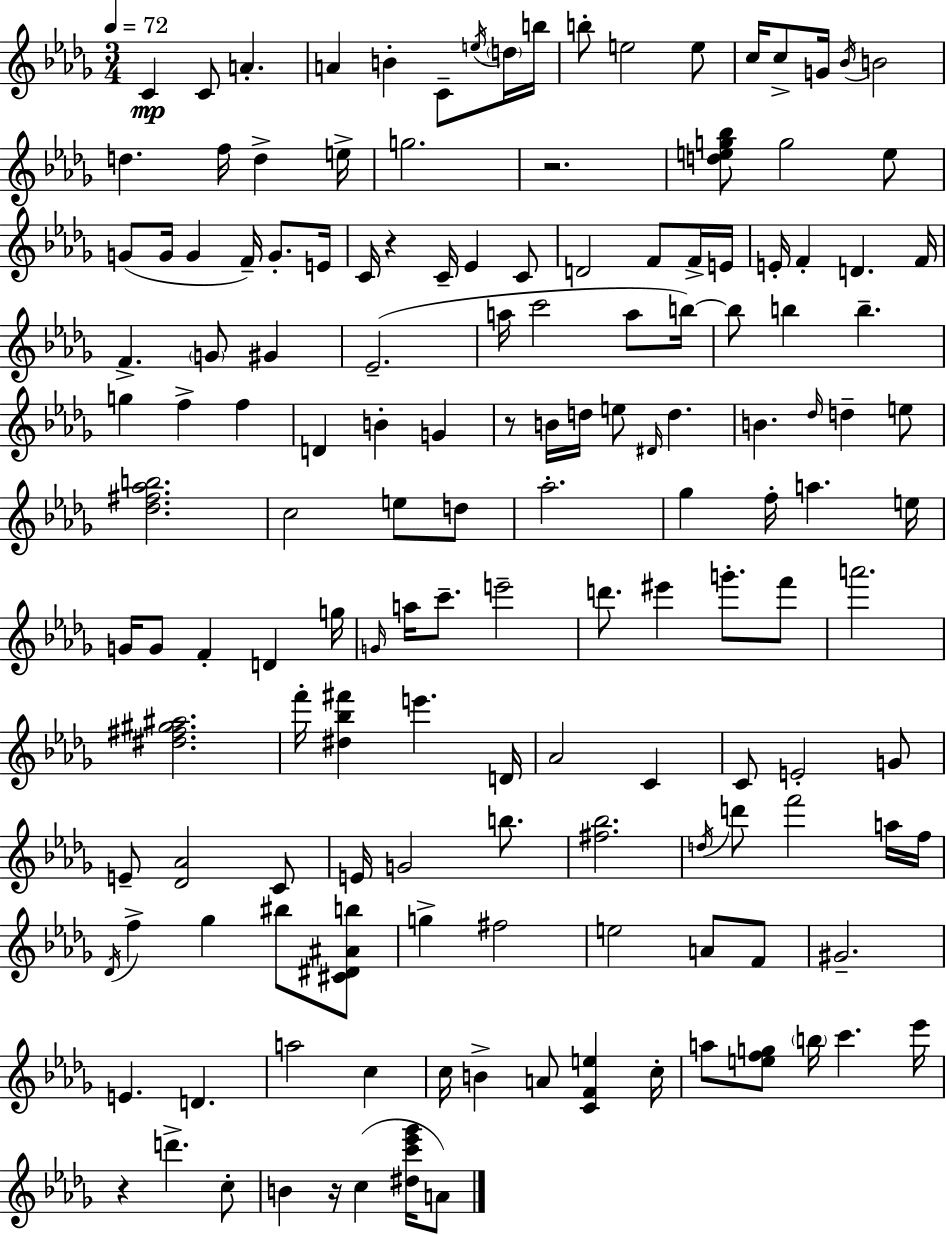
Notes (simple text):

C4/q C4/e A4/q. A4/q B4/q C4/e {E5/s} D5/s B5/s B5/e E5/h E5/e C5/s C5/e G4/s {Bb4/s} B4/h D5/q. F5/s D5/q E5/s G5/h. R/h. [D5,E5,G5,Bb5]/e G5/h E5/e G4/e G4/s G4/q F4/s G4/e. E4/s C4/s R/q C4/s Eb4/q C4/e D4/h F4/e F4/s E4/s E4/s F4/q D4/q. F4/s F4/q. G4/e G#4/q Eb4/h. A5/s C6/h A5/e B5/s B5/e B5/q B5/q. G5/q F5/q F5/q D4/q B4/q G4/q R/e B4/s D5/s E5/e {D#4/s} D5/q. B4/q. {Db5/s} D5/q E5/e [Db5,F#5,Ab5,B5]/h. C5/h E5/e D5/e Ab5/h. Gb5/q F5/s A5/q. E5/s G4/s G4/e F4/q D4/q G5/s {G4/s} A5/s C6/e. E6/h D6/e. E#6/q G6/e. F6/e A6/h. [D#5,F#5,G#5,A#5]/h. F6/s [D#5,Bb5,F#6]/q E6/q. D4/s Ab4/h C4/q C4/e E4/h G4/e E4/e [Db4,Ab4]/h C4/e E4/s G4/h B5/e. [F#5,Bb5]/h. {D5/s} D6/e F6/h A5/s F5/s {Db4/s} F5/q Gb5/q B#5/e [C#4,D#4,A#4,B5]/e G5/q F#5/h E5/h A4/e F4/e G#4/h. E4/q. D4/q. A5/h C5/q C5/s B4/q A4/e [C4,F4,E5]/q C5/s A5/e [E5,F5,G5]/e B5/s C6/q. Eb6/s R/q D6/q. C5/e B4/q R/s C5/q [D#5,C6,Eb6,Gb6]/s A4/e